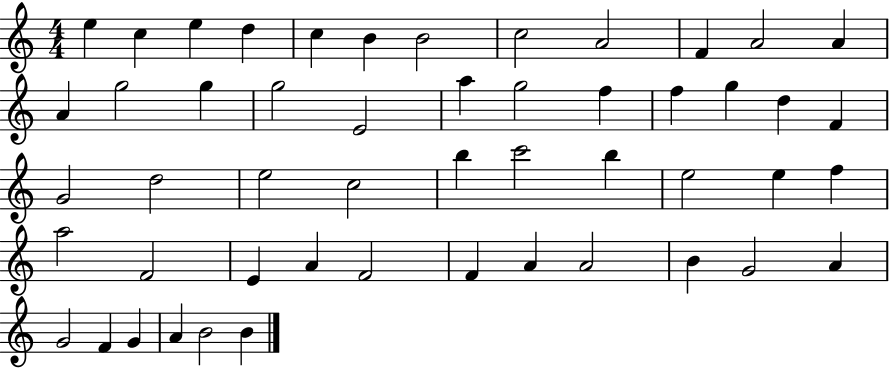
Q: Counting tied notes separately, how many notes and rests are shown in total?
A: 51